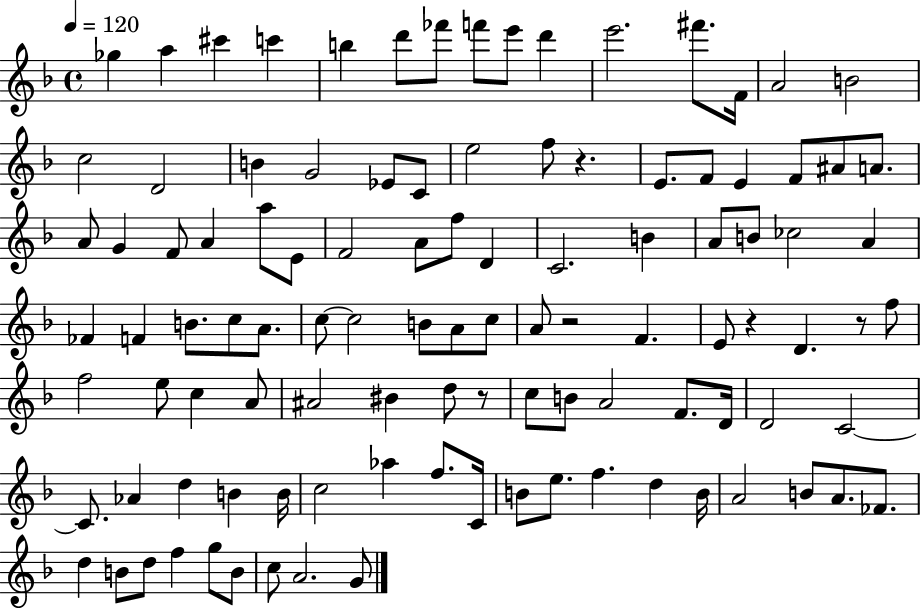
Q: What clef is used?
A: treble